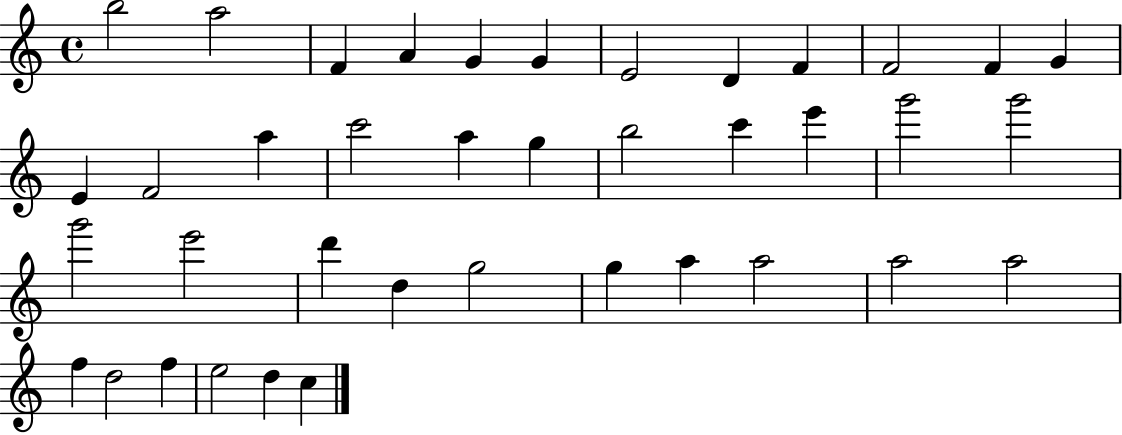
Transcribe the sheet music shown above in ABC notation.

X:1
T:
M:C
L:1/8
K:C
b4 a4 | F2 A2 G2 G2 | E4 D2 F2 | F4 F2 G2 |
E2 F4 a2 | c'4 a2 g2 | b4 c'2 e'2 | g'4 g'4 |
g'4 e'4 | d'2 d2 g4 | g2 a2 a4 | a4 a4 |
f2 d4 f2 | e4 d2 c2 |]